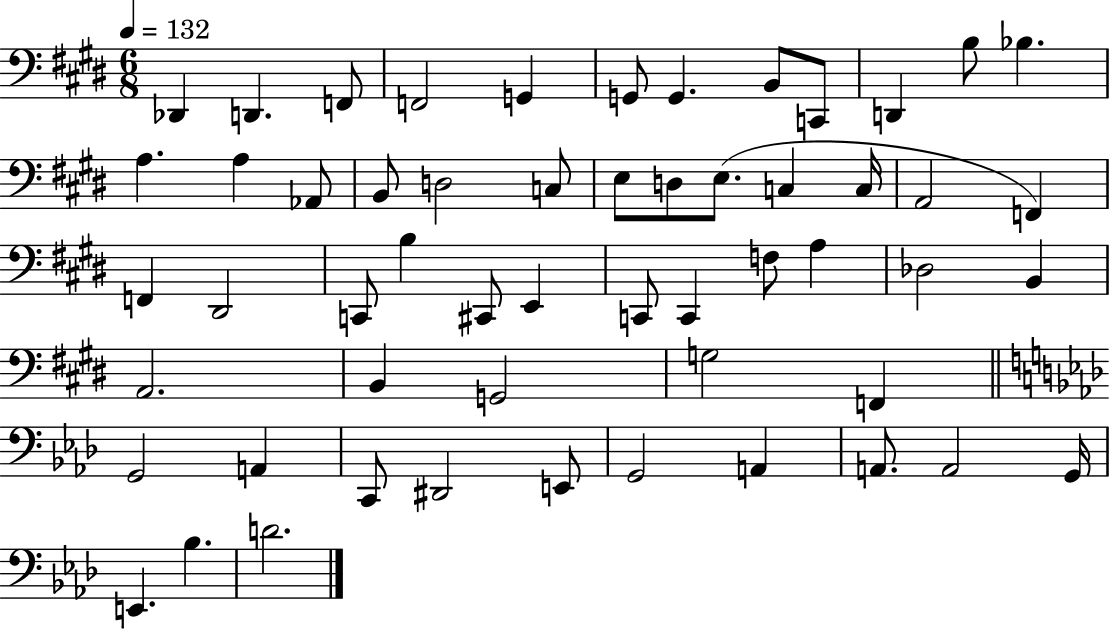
{
  \clef bass
  \numericTimeSignature
  \time 6/8
  \key e \major
  \tempo 4 = 132
  des,4 d,4. f,8 | f,2 g,4 | g,8 g,4. b,8 c,8 | d,4 b8 bes4. | \break a4. a4 aes,8 | b,8 d2 c8 | e8 d8 e8.( c4 c16 | a,2 f,4) | \break f,4 dis,2 | c,8 b4 cis,8 e,4 | c,8 c,4 f8 a4 | des2 b,4 | \break a,2. | b,4 g,2 | g2 f,4 | \bar "||" \break \key aes \major g,2 a,4 | c,8 dis,2 e,8 | g,2 a,4 | a,8. a,2 g,16 | \break e,4. bes4. | d'2. | \bar "|."
}